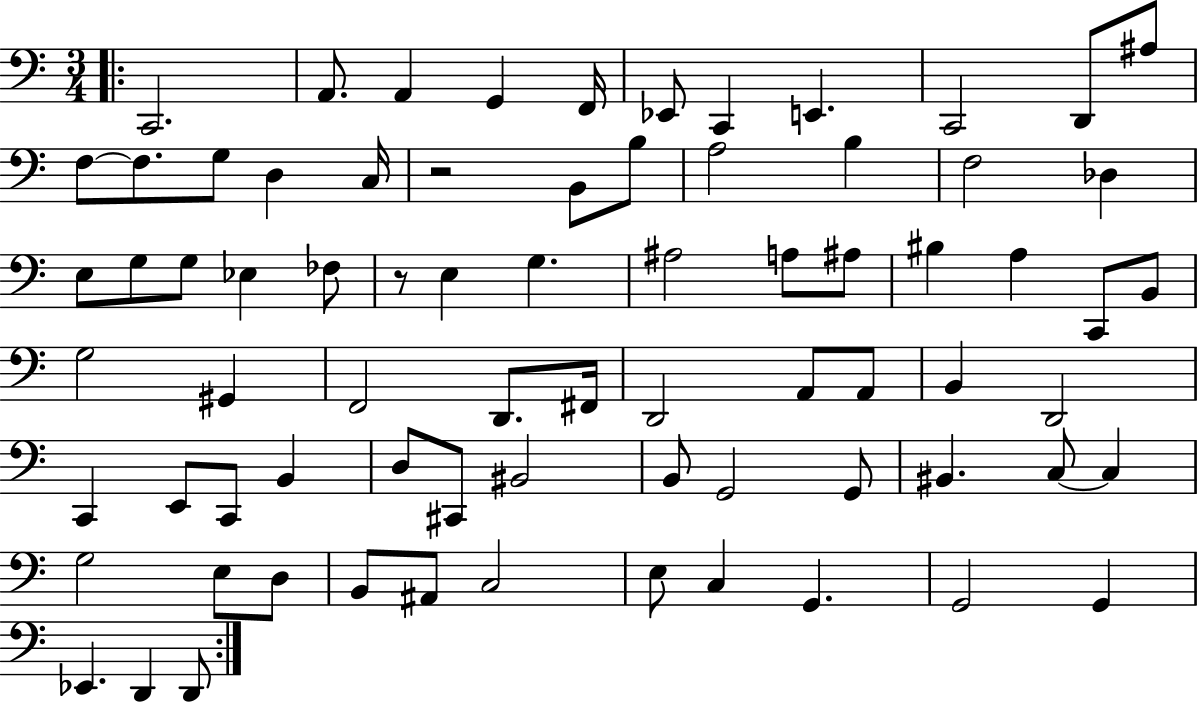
{
  \clef bass
  \numericTimeSignature
  \time 3/4
  \key c \major
  \repeat volta 2 { \bar ".|:" c,2. | a,8. a,4 g,4 f,16 | ees,8 c,4 e,4. | c,2 d,8 ais8 | \break f8~ f8. g8 d4 c16 | r2 b,8 b8 | a2 b4 | f2 des4 | \break e8 g8 g8 ees4 fes8 | r8 e4 g4. | ais2 a8 ais8 | bis4 a4 c,8 b,8 | \break g2 gis,4 | f,2 d,8. fis,16 | d,2 a,8 a,8 | b,4 d,2 | \break c,4 e,8 c,8 b,4 | d8 cis,8 bis,2 | b,8 g,2 g,8 | bis,4. c8~ c4 | \break g2 e8 d8 | b,8 ais,8 c2 | e8 c4 g,4. | g,2 g,4 | \break ees,4. d,4 d,8 | }
}